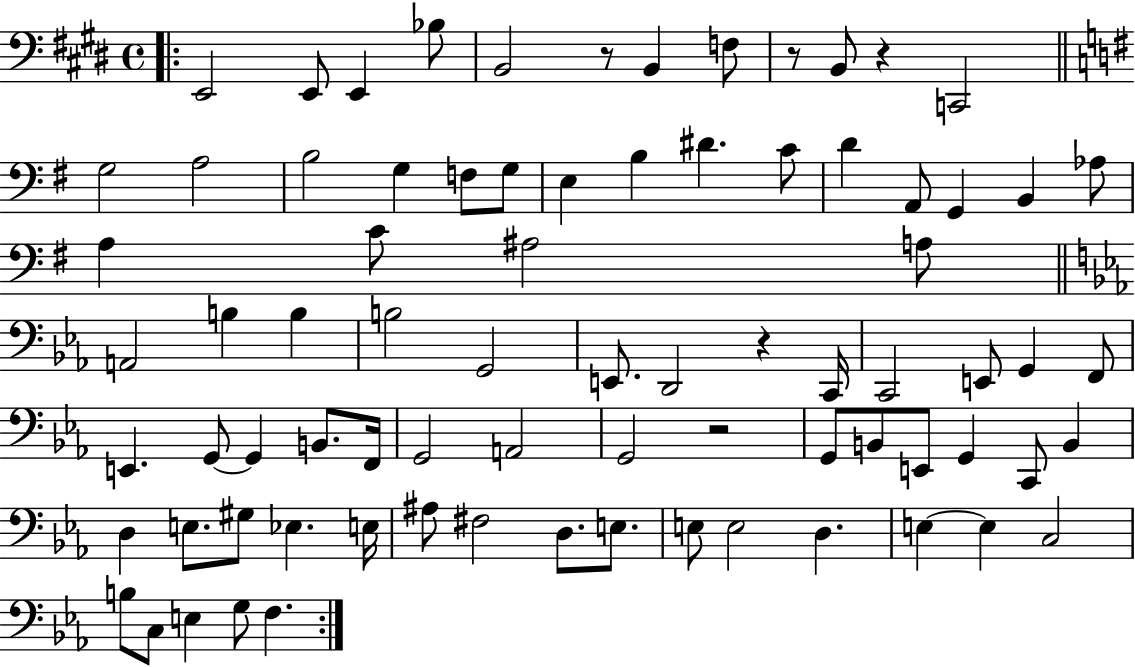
E2/h E2/e E2/q Bb3/e B2/h R/e B2/q F3/e R/e B2/e R/q C2/h G3/h A3/h B3/h G3/q F3/e G3/e E3/q B3/q D#4/q. C4/e D4/q A2/e G2/q B2/q Ab3/e A3/q C4/e A#3/h A3/e A2/h B3/q B3/q B3/h G2/h E2/e. D2/h R/q C2/s C2/h E2/e G2/q F2/e E2/q. G2/e G2/q B2/e. F2/s G2/h A2/h G2/h R/h G2/e B2/e E2/e G2/q C2/e B2/q D3/q E3/e. G#3/e Eb3/q. E3/s A#3/e F#3/h D3/e. E3/e. E3/e E3/h D3/q. E3/q E3/q C3/h B3/e C3/e E3/q G3/e F3/q.